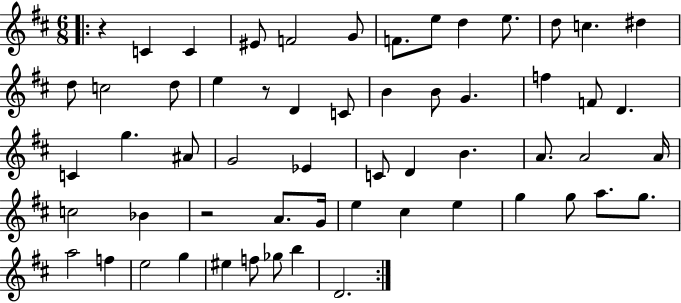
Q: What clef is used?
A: treble